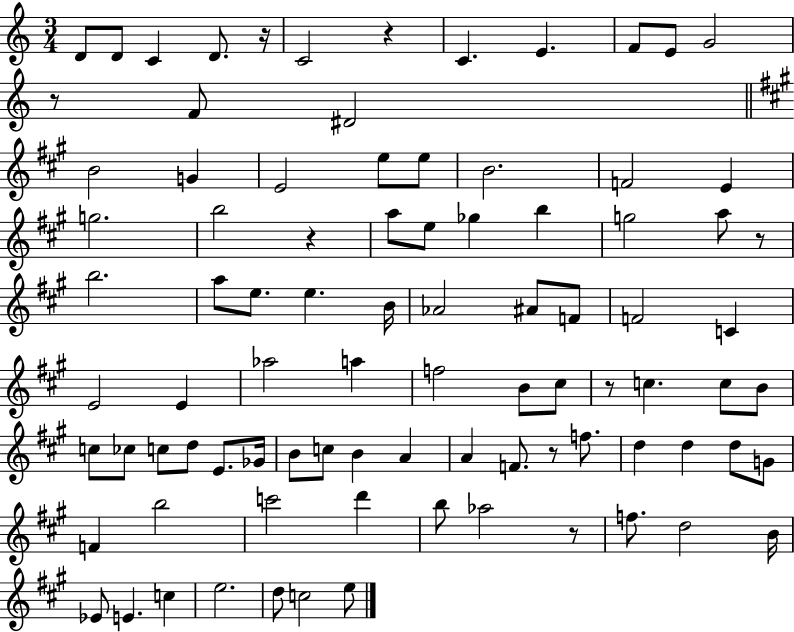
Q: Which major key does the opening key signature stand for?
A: C major